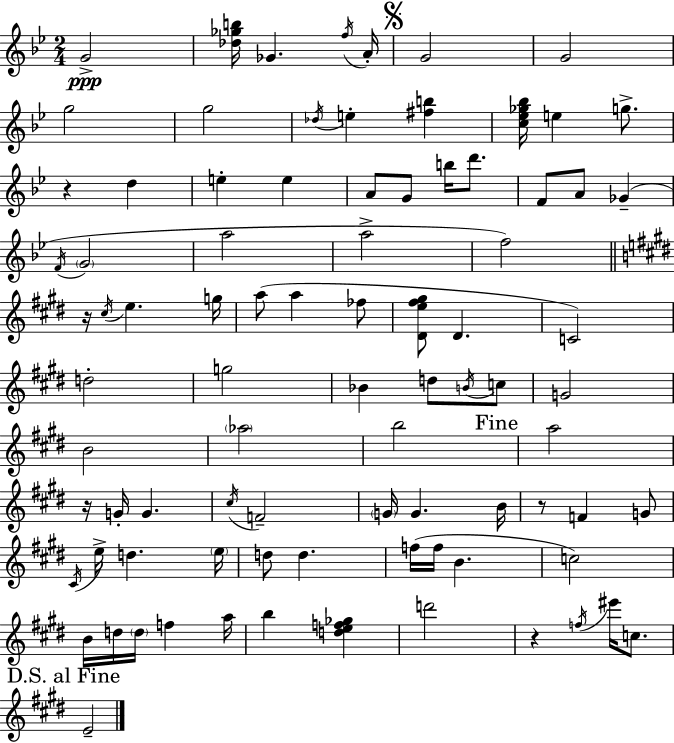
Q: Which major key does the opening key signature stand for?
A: Bb major